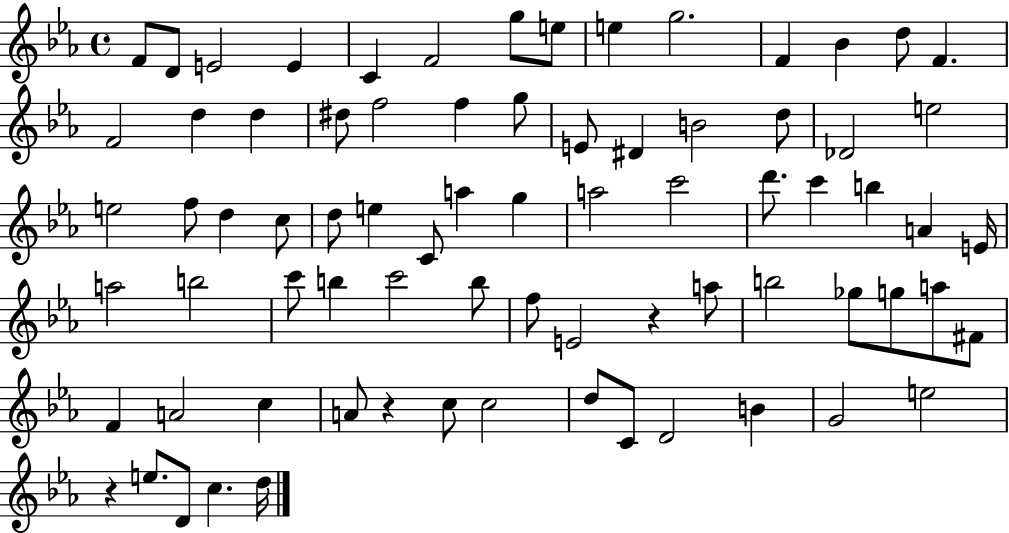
{
  \clef treble
  \time 4/4
  \defaultTimeSignature
  \key ees \major
  f'8 d'8 e'2 e'4 | c'4 f'2 g''8 e''8 | e''4 g''2. | f'4 bes'4 d''8 f'4. | \break f'2 d''4 d''4 | dis''8 f''2 f''4 g''8 | e'8 dis'4 b'2 d''8 | des'2 e''2 | \break e''2 f''8 d''4 c''8 | d''8 e''4 c'8 a''4 g''4 | a''2 c'''2 | d'''8. c'''4 b''4 a'4 e'16 | \break a''2 b''2 | c'''8 b''4 c'''2 b''8 | f''8 e'2 r4 a''8 | b''2 ges''8 g''8 a''8 fis'8 | \break f'4 a'2 c''4 | a'8 r4 c''8 c''2 | d''8 c'8 d'2 b'4 | g'2 e''2 | \break r4 e''8. d'8 c''4. d''16 | \bar "|."
}